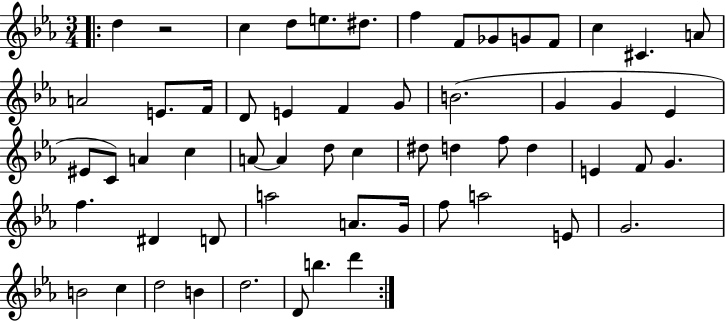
{
  \clef treble
  \numericTimeSignature
  \time 3/4
  \key ees \major
  \repeat volta 2 { \bar ".|:" d''4 r2 | c''4 d''8 e''8. dis''8. | f''4 f'8 ges'8 g'8 f'8 | c''4 cis'4. a'8 | \break a'2 e'8. f'16 | d'8 e'4 f'4 g'8 | b'2.( | g'4 g'4 ees'4 | \break eis'8 c'8) a'4 c''4 | a'8~ a'4 d''8 c''4 | dis''8 d''4 f''8 d''4 | e'4 f'8 g'4. | \break f''4. dis'4 d'8 | a''2 a'8. g'16 | f''8 a''2 e'8 | g'2. | \break b'2 c''4 | d''2 b'4 | d''2. | d'8 b''4. d'''4 | \break }
}